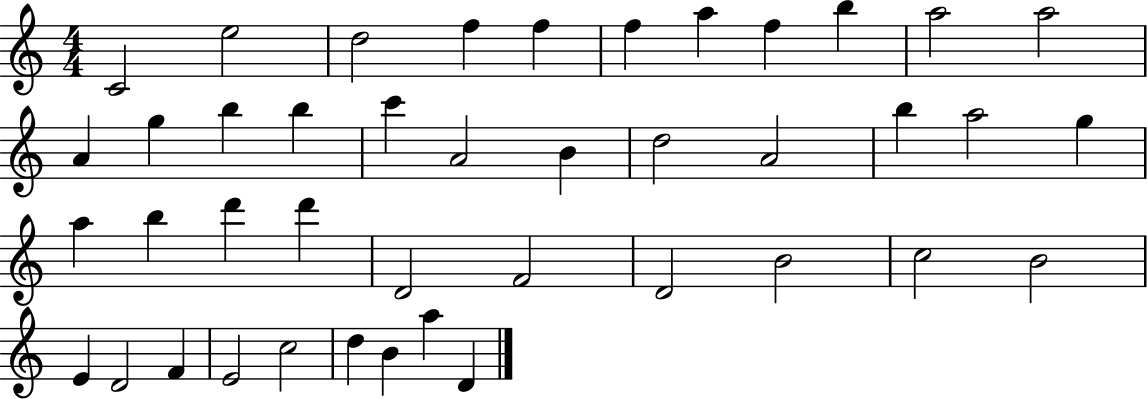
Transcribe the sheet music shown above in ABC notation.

X:1
T:
M:4/4
L:1/8
K:C
C4 e4 | d4 f2 f2 | f2 a2 f2 b2 | a4 a4 |
A2 g2 b2 b2 | c'2 A4 B2 | d4 A4 | b2 a4 g2 |
a2 b2 d'2 d'2 | D4 F4 | D4 B4 | c4 B4 |
E2 D4 F2 | E4 c4 | d2 B2 a2 D2 |]